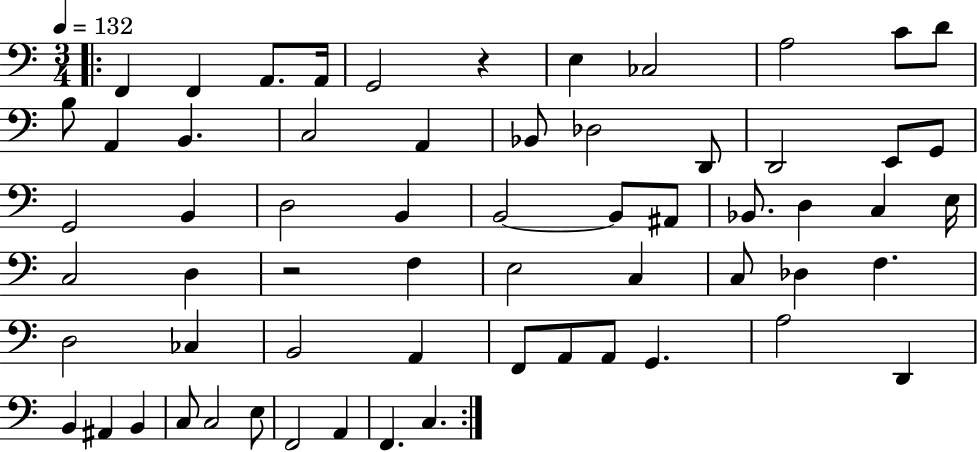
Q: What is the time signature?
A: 3/4